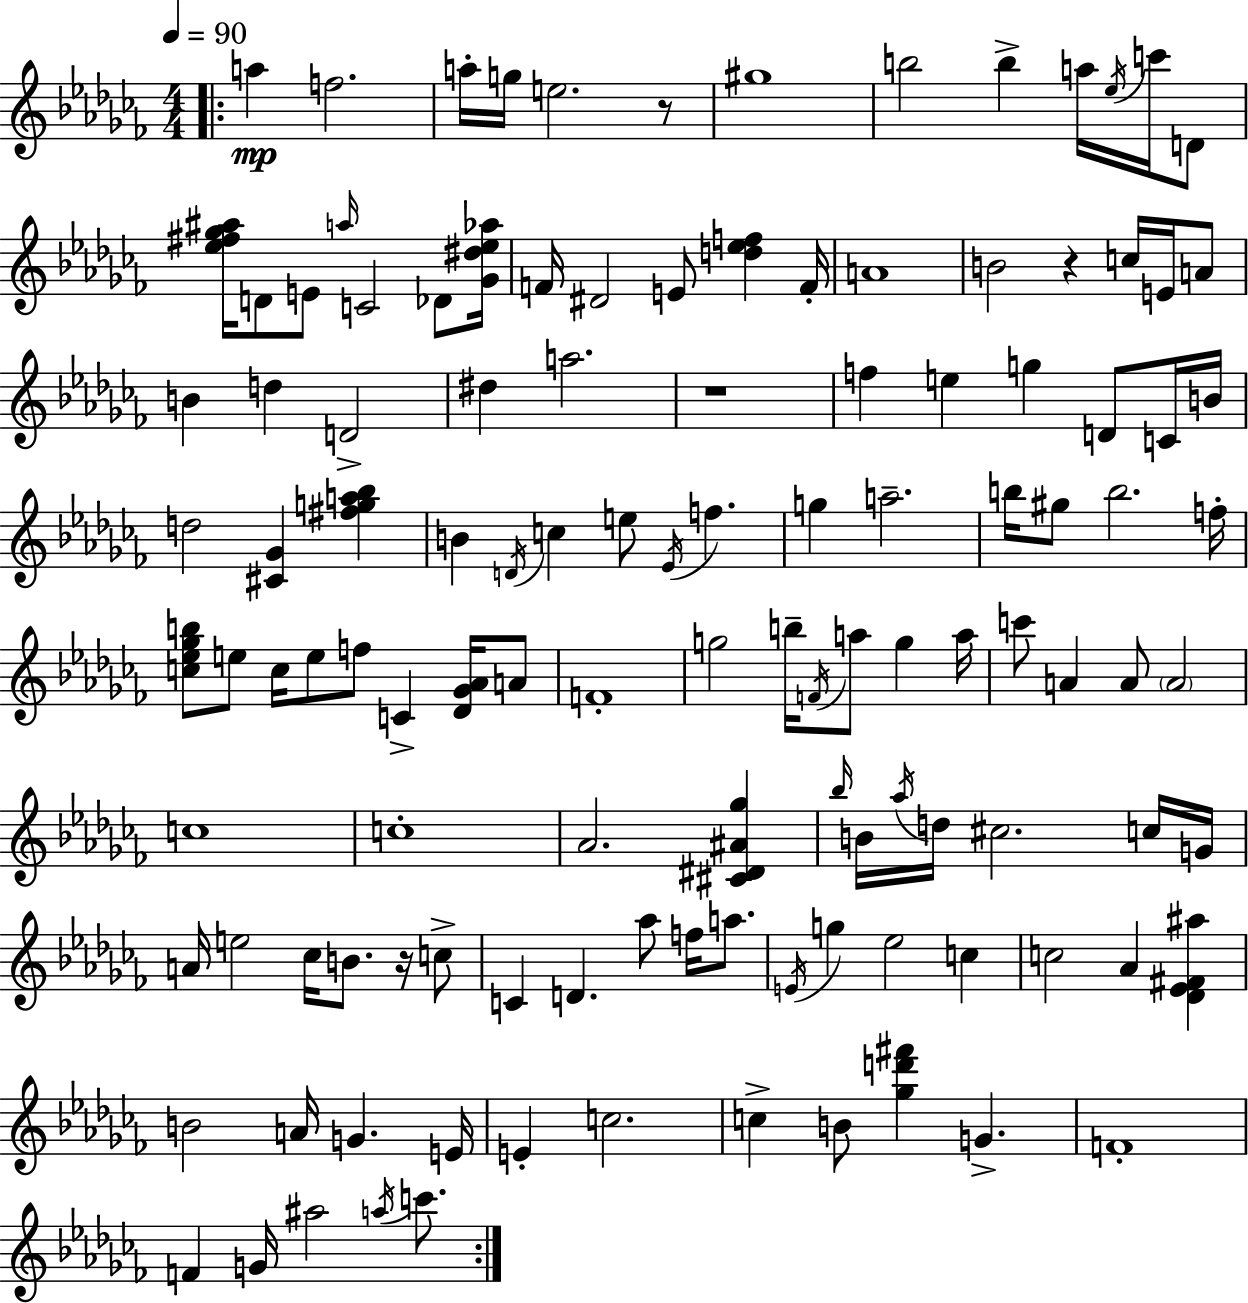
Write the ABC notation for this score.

X:1
T:
M:4/4
L:1/8
Q:1/4=90
K:Abm
|: !mp!=a2 =f6 | .=a/2 =g/2 =e6 z | ^g8 | =b4 !accent!=b2 =a/2 {/e/2} =c'/2 =D |
[e^fg^a]/2 =D =E {=a/2} =C4 _D [G^d_e_a]/2 | =F/2 ^D4 =E [=d_e=f]2 .=F/2 | =A8 | =B4 z2 =c/2 =E/2 =A |
=B2 =d2 !accent!=D4 | ^d2 =a6 | z8 | =f2 =e2 =g2 =D =C/2 =B/2 |
=d4 [^CG]2 [^f=g=ab]2 | =B2 {/=D/2} =c2 =e {/_E/2} =f3 | =g2 !tenuto!=a6 | =b/2 ^g =b6 .=f/2 |
[=ceg=b] =e =c/2 =e =f !accent!=C2 [DGA]/2 =A | .=F8 | =g4 !tenuto!=b/2 {/=F/2} =a =g2 =a/2 | =c' =A2 =A =A4 |
=c8 | .=c8 | A6 [^C^D^Ag]2 | {b/2} =B/2 {/a/2} =d/2 ^c6 =c/2 =G/2 |
=A/2 =e4 c/2 =B3/2 z/2 !accent!=c | =C2 =D3 a =f/2 =a3/2 | {/=E/2} =g2 _e4 =c2 | =c4 A2 [DE^F^a]2 |
=B4 =A/2 =G3 =E/2 | .=E2 =c6 | !accent!=c2 =B [g=d'^f']2 !accent!=G3 | .=F8 |
=F2 =G/2 ^a4 {/=a/2} =c'3/2 :|